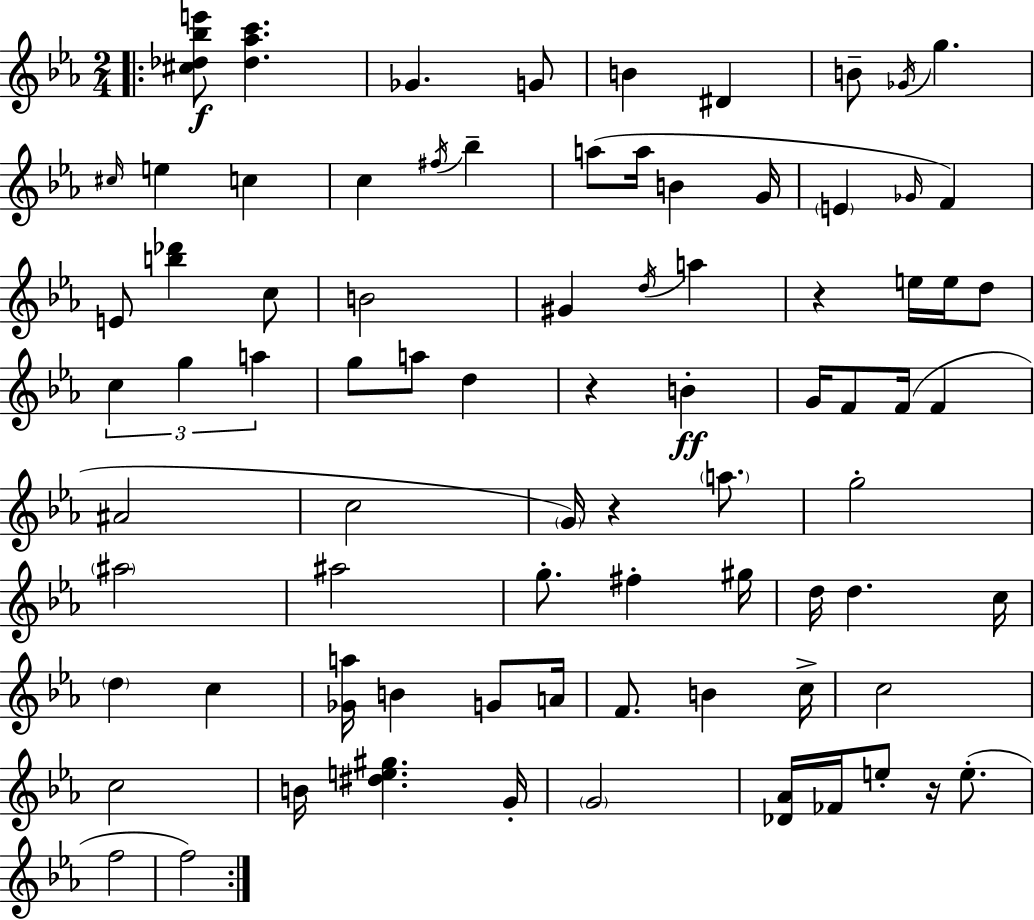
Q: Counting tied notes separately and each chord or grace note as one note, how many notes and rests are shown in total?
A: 81